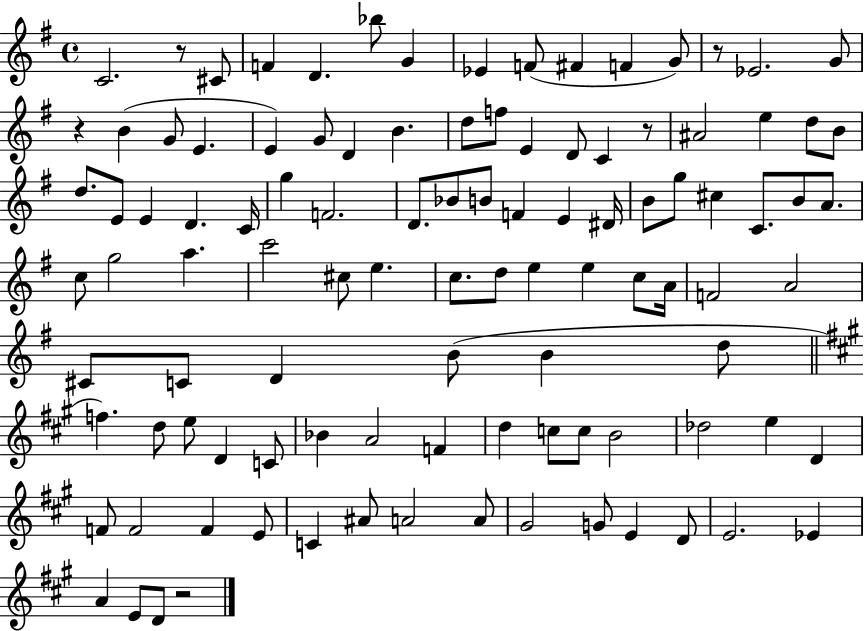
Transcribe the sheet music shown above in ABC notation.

X:1
T:
M:C
L:1/8
K:G
C6 z ^C | =F2 D3 _b G2 | _E2 (=F ^F2 =F2 G) | z _E6 G |
z2 (B2 G E3 | E2) G D2 B3 | d =f E2 D C2 z | ^A4 e2 d B |
d3/2 E E2 D3 C/2 | g2 =F6 | D3/2 _B =B =F2 E2 ^D/2 | B g ^c2 =C3/2 B A3/2 |
c g4 a3 | c'4 ^c e3 | c3/2 d e2 e2 c A/2 | =F4 A4 |
^C =C D2 (B B2 d ||
K:A
=f3) d e D2 =C | _B2 A4 =F2 | d2 =c =c B4 | _d4 e2 =D2 |
=F =F4 =F2 E | =C2 ^A =A4 =A | G4 =G E2 D | E6 _E2 |
A2 E D z4 |]